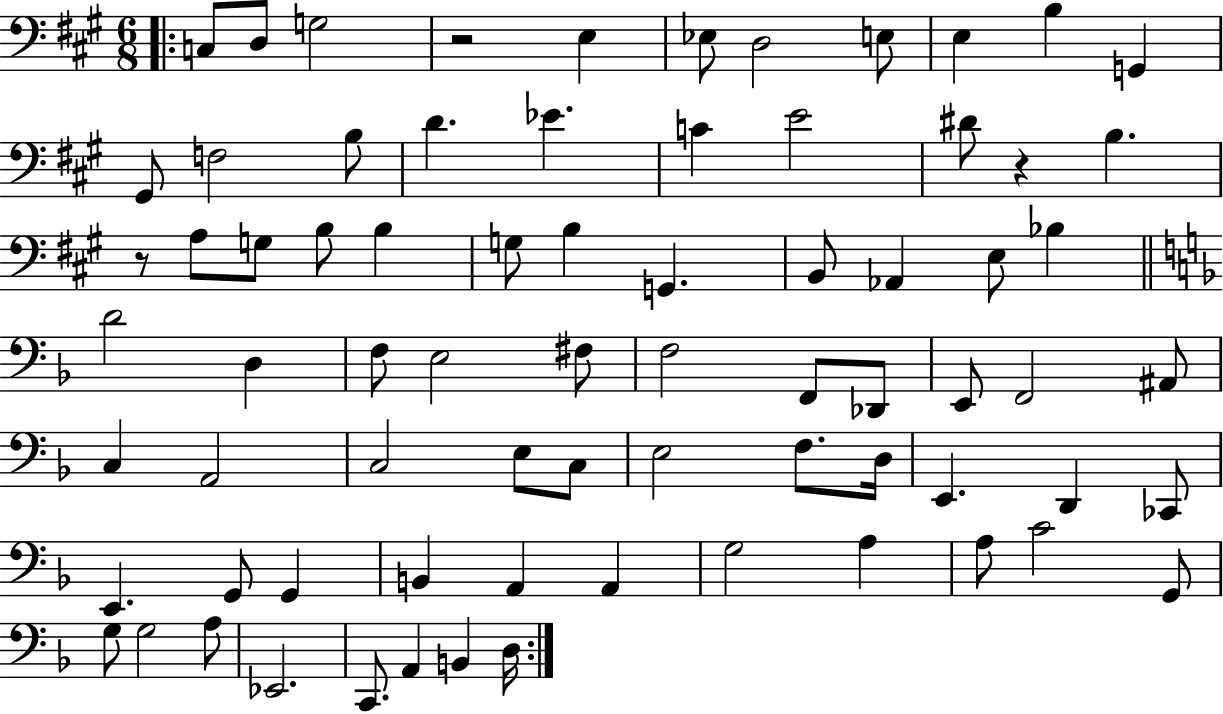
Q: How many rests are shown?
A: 3